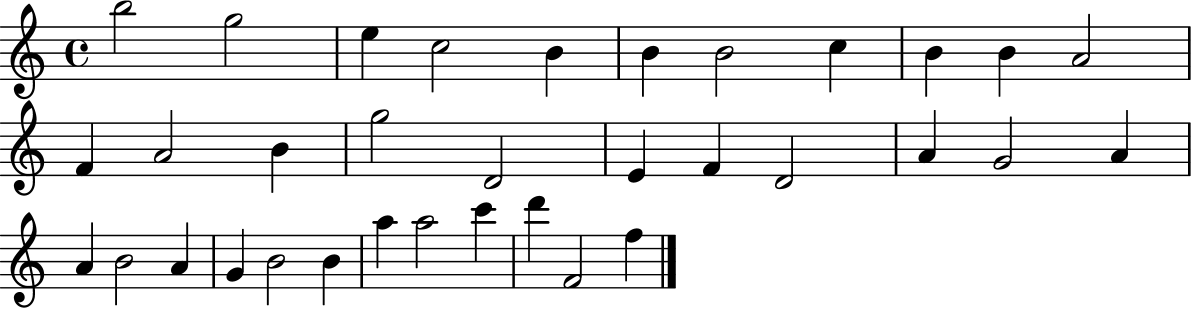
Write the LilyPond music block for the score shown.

{
  \clef treble
  \time 4/4
  \defaultTimeSignature
  \key c \major
  b''2 g''2 | e''4 c''2 b'4 | b'4 b'2 c''4 | b'4 b'4 a'2 | \break f'4 a'2 b'4 | g''2 d'2 | e'4 f'4 d'2 | a'4 g'2 a'4 | \break a'4 b'2 a'4 | g'4 b'2 b'4 | a''4 a''2 c'''4 | d'''4 f'2 f''4 | \break \bar "|."
}